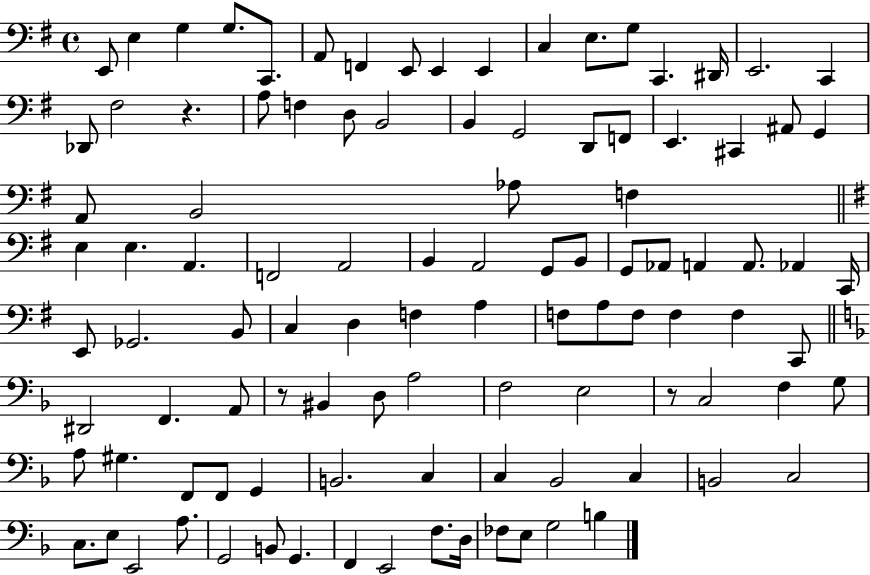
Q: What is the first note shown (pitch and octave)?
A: E2